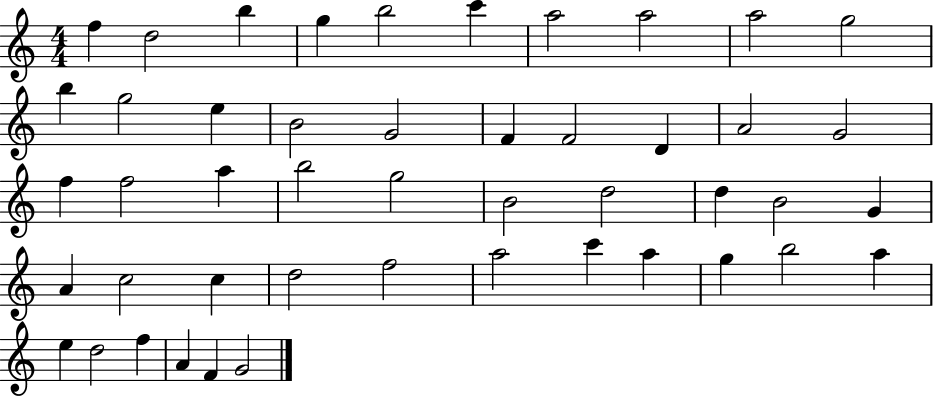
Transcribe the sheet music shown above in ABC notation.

X:1
T:
M:4/4
L:1/8
K:C
f2 d4 b2 | g2 b4 c'2 | a4 a4 | a4 g4 |
b2 g4 e2 | B4 G4 | F2 F4 D2 | A4 G4 |
f2 f4 a2 | b4 g4 | B4 d4 | d2 B4 G2 |
A2 c4 c2 | d4 f4 | a4 c'2 a2 | g2 b4 a2 |
e2 d4 f2 | A2 F2 G4 |]